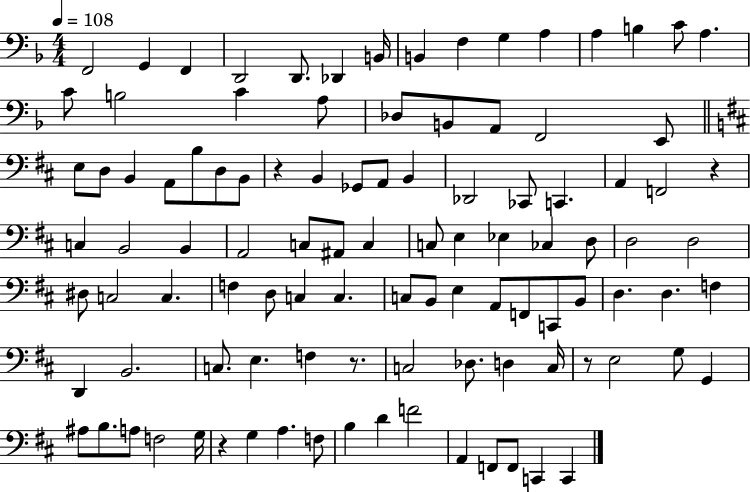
F2/h G2/q F2/q D2/h D2/e. Db2/q B2/s B2/q F3/q G3/q A3/q A3/q B3/q C4/e A3/q. C4/e B3/h C4/q A3/e Db3/e B2/e A2/e F2/h E2/e E3/e D3/e B2/q A2/e B3/e D3/e B2/e R/q B2/q Gb2/e A2/e B2/q Db2/h Cb2/e C2/q. A2/q F2/h R/q C3/q B2/h B2/q A2/h C3/e A#2/e C3/q C3/e E3/q Eb3/q Cb3/q D3/e D3/h D3/h D#3/e C3/h C3/q. F3/q D3/e C3/q C3/q. C3/e B2/e E3/q A2/e F2/e C2/e B2/e D3/q. D3/q. F3/q D2/q B2/h. C3/e. E3/q. F3/q R/e. C3/h Db3/e. D3/q C3/s R/e E3/h G3/e G2/q A#3/e B3/e. A3/e F3/h G3/s R/q G3/q A3/q. F3/e B3/q D4/q F4/h A2/q F2/e F2/e C2/q C2/q